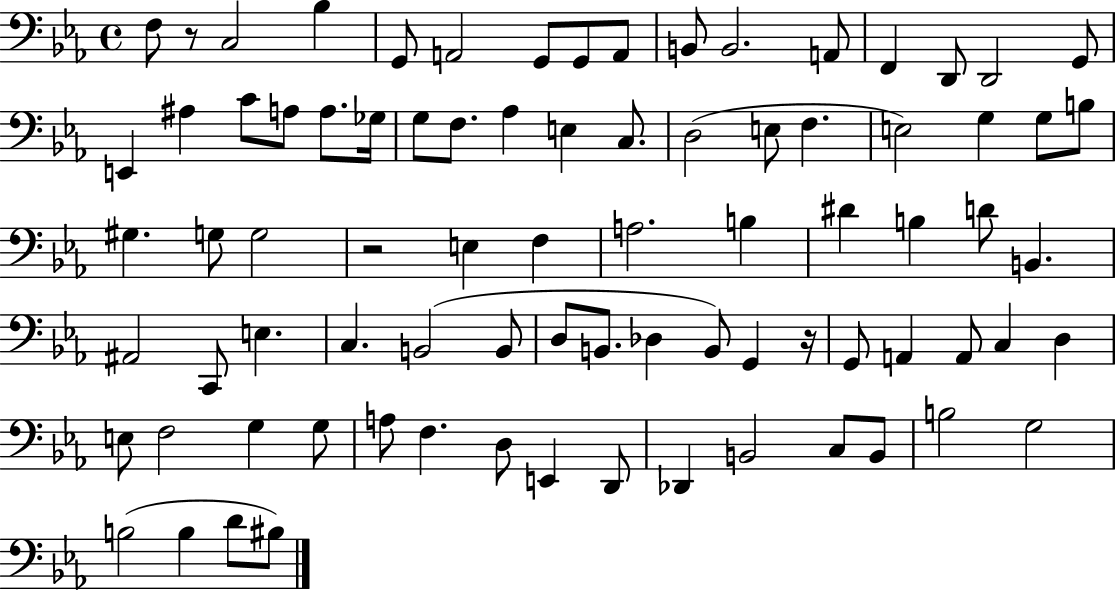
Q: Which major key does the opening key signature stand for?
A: Eb major